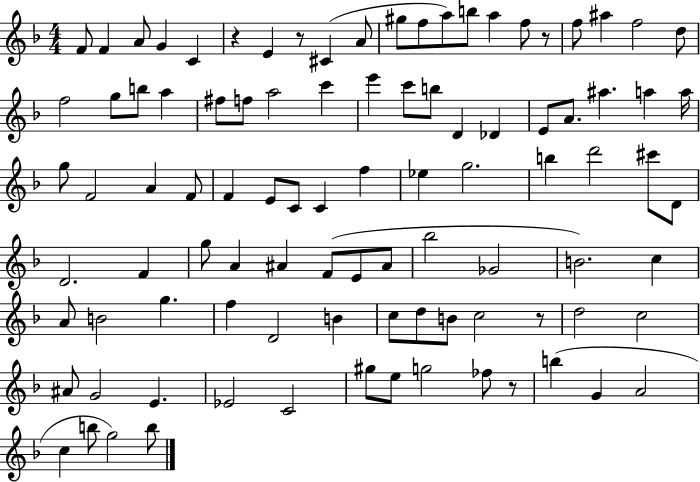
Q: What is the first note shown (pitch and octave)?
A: F4